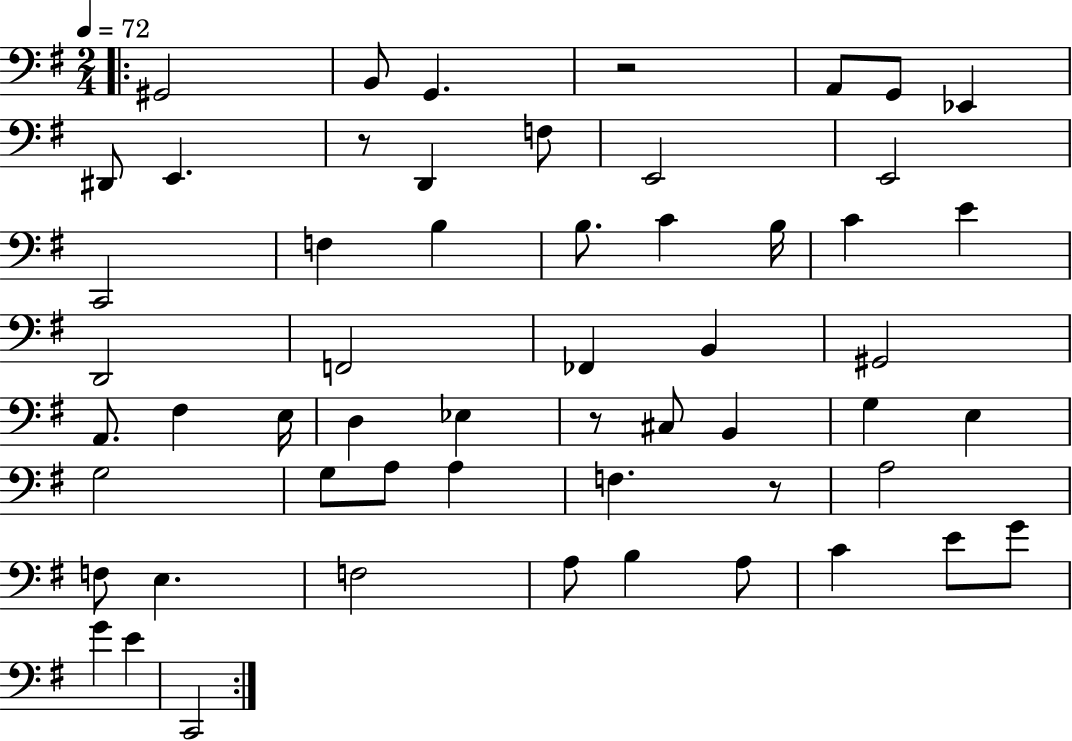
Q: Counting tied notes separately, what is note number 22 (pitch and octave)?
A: F2